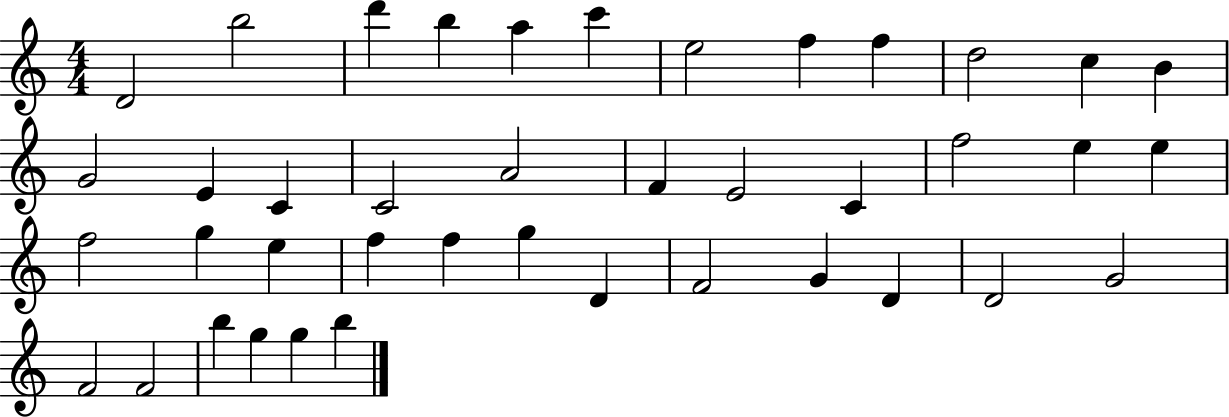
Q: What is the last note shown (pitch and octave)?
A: B5